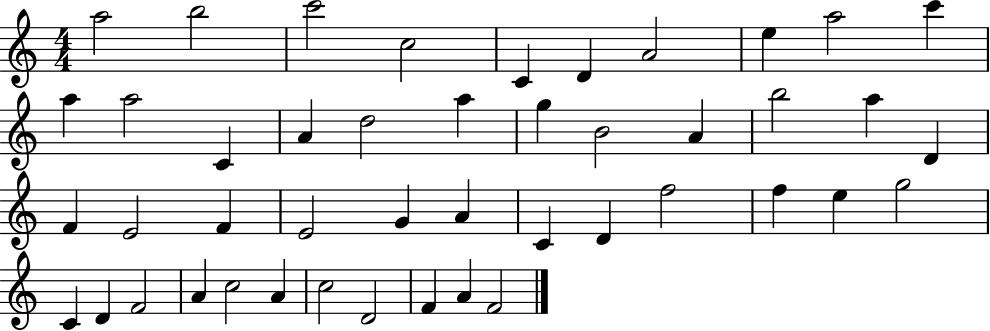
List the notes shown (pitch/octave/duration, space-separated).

A5/h B5/h C6/h C5/h C4/q D4/q A4/h E5/q A5/h C6/q A5/q A5/h C4/q A4/q D5/h A5/q G5/q B4/h A4/q B5/h A5/q D4/q F4/q E4/h F4/q E4/h G4/q A4/q C4/q D4/q F5/h F5/q E5/q G5/h C4/q D4/q F4/h A4/q C5/h A4/q C5/h D4/h F4/q A4/q F4/h